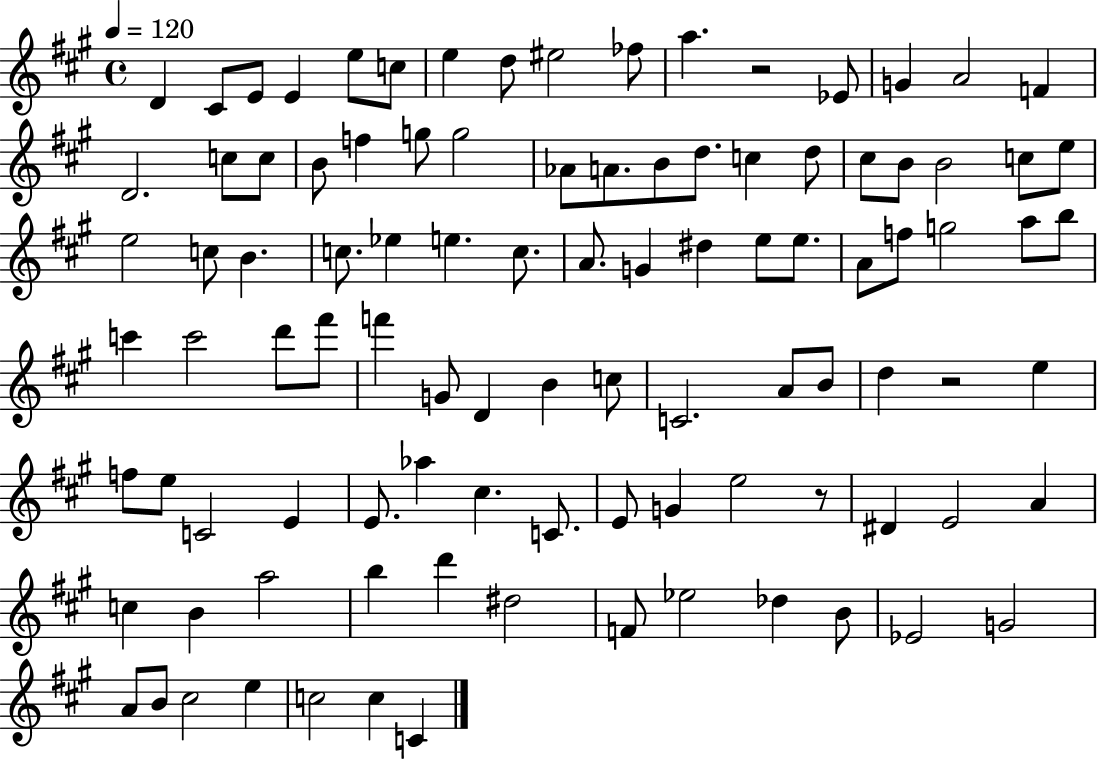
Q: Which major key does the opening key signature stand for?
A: A major